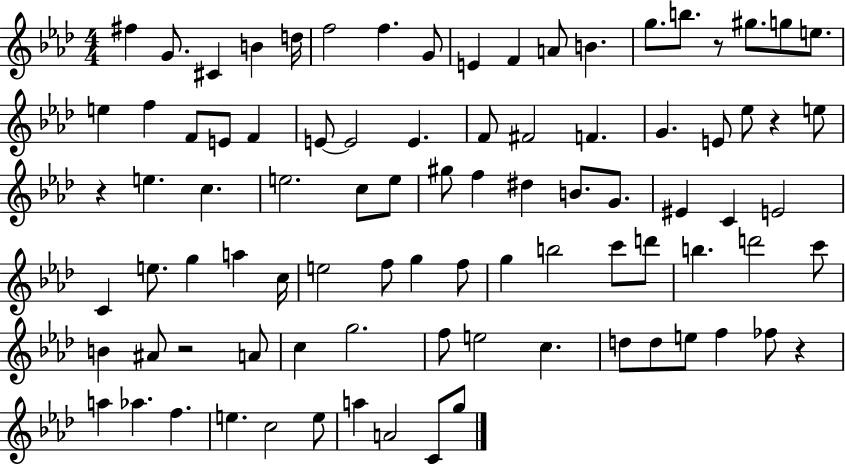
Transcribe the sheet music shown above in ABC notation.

X:1
T:
M:4/4
L:1/8
K:Ab
^f2 G3/2 ^C2 =B2 =d/2 | f4 f3 G | =E2 F2 =A =B3 | g3/2 =b3/2 z ^g3/2 =g =e3/2 |
=e2 f2 F =E F2 | =E- =E4 =E3 | F ^F4 =F3 | G3 =E _e z2 =e |
z2 =e3 c3 | =e6 c =e | ^g f2 ^d2 =B3/2 =G3/2 | ^E2 C2 =E4 |
C2 =e3/2 g2 =a2 c/2 | =e4 f g2 f | g2 =b4 c' =d' | =b3 =d'4 c' |
=B2 ^A z4 =A | c2 g6 | f =e4 c3 | =d =d =e f2 _f z2 |
=a2 _a3 f3 | =e3 c4 =e | =a2 =A4 C g |]